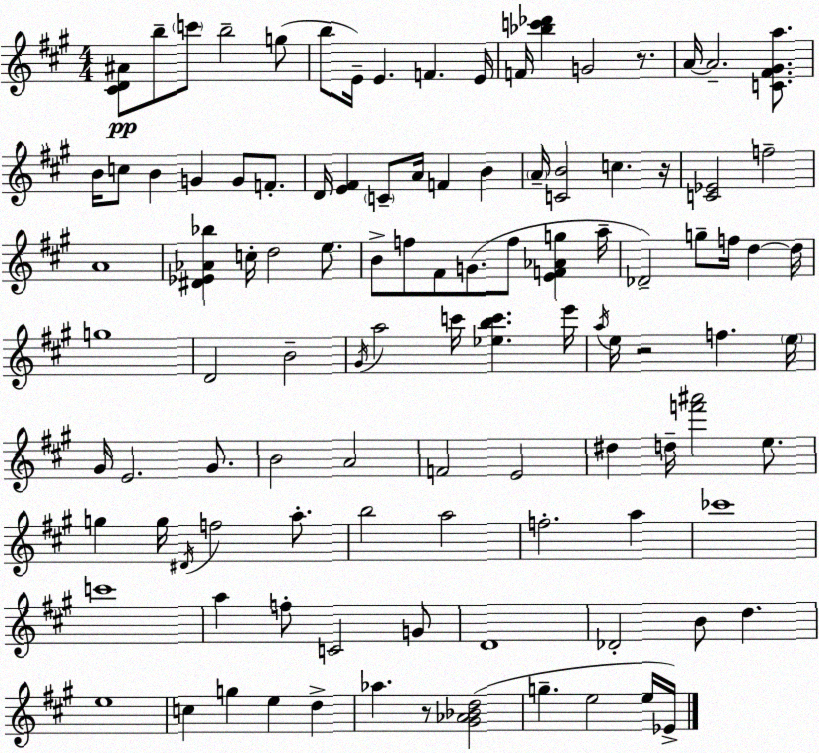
X:1
T:
M:4/4
L:1/8
K:A
!pp![CD^A] !tenuto!b =c' !tenuto!b4 (=g | b !tenuto!E/2) E3 =F3 E/2 | =F/2 [_b=c'_d']2 =G4 z3/2 | A/2- !tenuto!A6 [=CFGa]3/2 |
B/2 =c B2 =G2 =G .=F3/2 | D/2 [EF]2 !tenuto!=C A/2 =F2 B2 | !tenuto!A/2 [=CB]4 =c3 z/2 | [=C_E]4 !tenuto!=f4 |
A8 | [^D_E_A_b]2 .=c/2 =d4 =e3/2 | !accent!B =f ^F (=G3/2 =f [E=F_A=g]2 !tenuto!=a/2 | !tenuto!_D4) !tenuto!=g =f/2 =d2- =d/2 |
=g8 | D4 !tenuto!B4 | {/G/2} a4 =c'/2 [_eb=c']3 =e'/2 | {/a/2} e/2 z4 =f3 e/2 |
G/2 E6 G3/2 | B4 A4 | =F4 E4 | ^d2 !tenuto!=d/2 [=f'^a']4 e3/2 |
=g2 =g/2 {/^D/2} =f4 .a3/2 | b4 a4 | .=f6 a2 | _c'8 |
=c'8 | a2 .=f =C4 =G | D8 | ._D4 B =d3 |
e8 | =c2 =g2 e2 !accent!d2 | _a3 z ([G_A_Bd]4 | !tenuto!=g3 e4 e/2 !accent!_E/2) |]